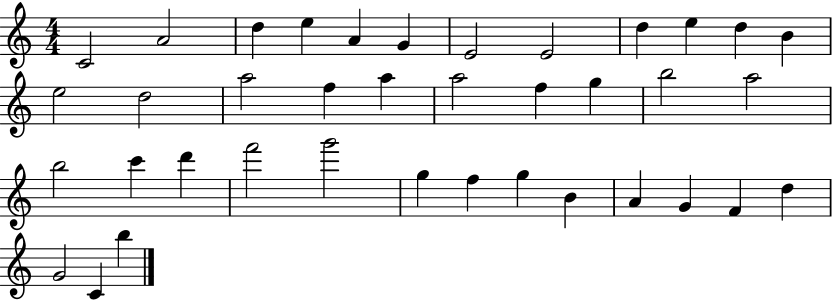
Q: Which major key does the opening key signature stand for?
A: C major